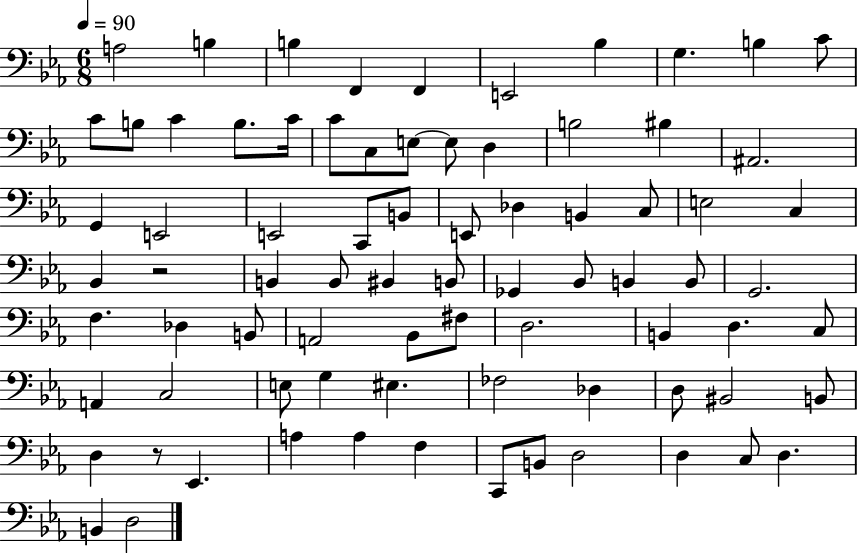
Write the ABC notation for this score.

X:1
T:
M:6/8
L:1/8
Q:1/4=90
K:Eb clef=bass
=A,4 =B,2 | =B,2 F,,2 F,,2 | =E,,4 B,2 | G,3 =B,2 C |
C =B, C2 =B,3/2 C/2 | C C, =E,- =E, D,2 | =B,4 ^B,2 | ^A,,6 |
G,,2 =E,,4 | =E,,4 C,, =B,, | =E,, _D,2 =B,,2 C, | =E,4 C,2 |
B,,2 z4 | =B,,2 =B,, ^B,,2 =B,, | _G,,2 B,, =B,,2 =B,, | G,,6 |
F,3 _D,2 =B,, | =A,,4 B,, ^F, | D,6 | =B,,2 D,3 C, |
=A,,2 C,4 | =E, G,2 ^E,3 | _F,4 _D,2 | D, ^B,,4 =B,, |
D,2 z E,,3 | =A,2 =A,2 F,2 | C,, =B,, D,4 | D,2 C, D,3 |
=B,,2 D,4 |]